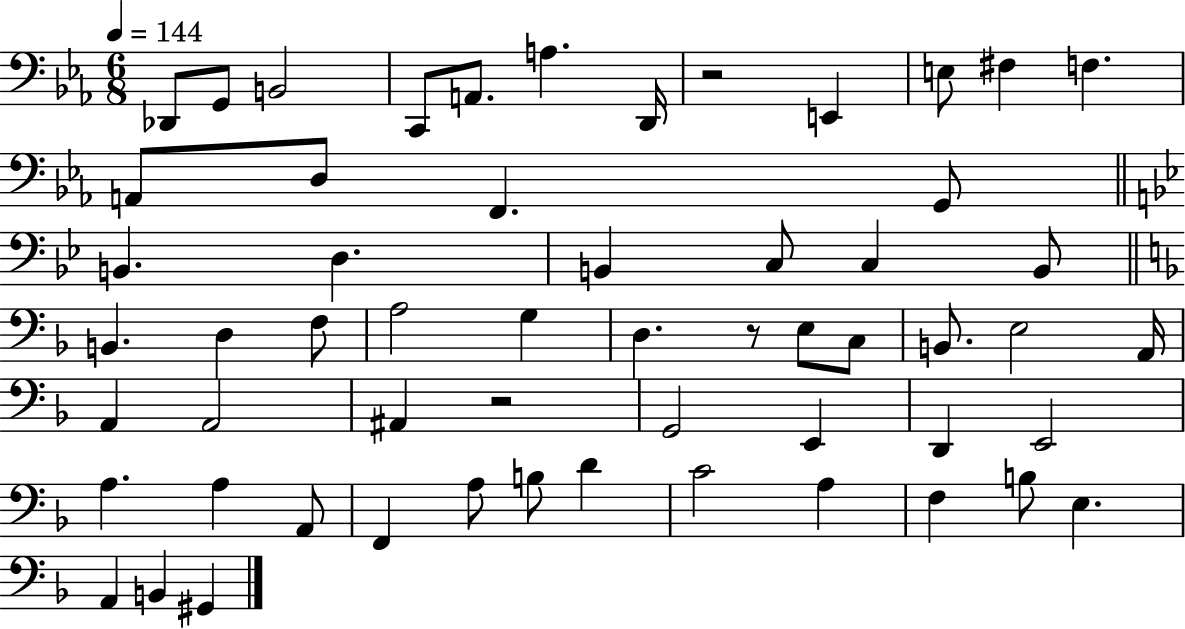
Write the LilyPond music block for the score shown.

{
  \clef bass
  \numericTimeSignature
  \time 6/8
  \key ees \major
  \tempo 4 = 144
  des,8 g,8 b,2 | c,8 a,8. a4. d,16 | r2 e,4 | e8 fis4 f4. | \break a,8 d8 f,4. g,8 | \bar "||" \break \key bes \major b,4. d4. | b,4 c8 c4 b,8 | \bar "||" \break \key d \minor b,4. d4 f8 | a2 g4 | d4. r8 e8 c8 | b,8. e2 a,16 | \break a,4 a,2 | ais,4 r2 | g,2 e,4 | d,4 e,2 | \break a4. a4 a,8 | f,4 a8 b8 d'4 | c'2 a4 | f4 b8 e4. | \break a,4 b,4 gis,4 | \bar "|."
}